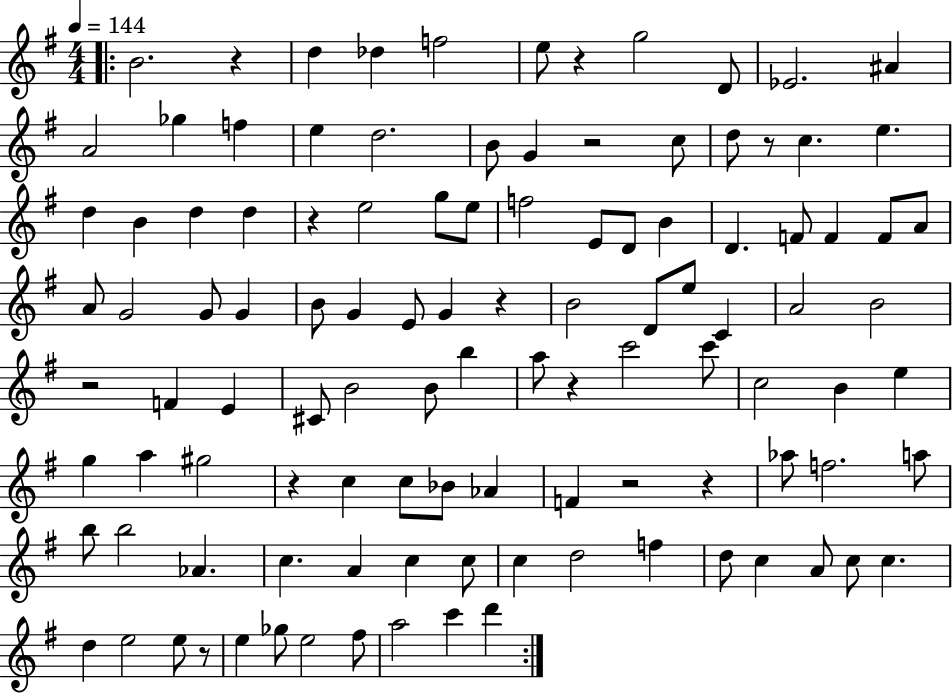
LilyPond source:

{
  \clef treble
  \numericTimeSignature
  \time 4/4
  \key g \major
  \tempo 4 = 144
  \repeat volta 2 { \bar ".|:" b'2. r4 | d''4 des''4 f''2 | e''8 r4 g''2 d'8 | ees'2. ais'4 | \break a'2 ges''4 f''4 | e''4 d''2. | b'8 g'4 r2 c''8 | d''8 r8 c''4. e''4. | \break d''4 b'4 d''4 d''4 | r4 e''2 g''8 e''8 | f''2 e'8 d'8 b'4 | d'4. f'8 f'4 f'8 a'8 | \break a'8 g'2 g'8 g'4 | b'8 g'4 e'8 g'4 r4 | b'2 d'8 e''8 c'4 | a'2 b'2 | \break r2 f'4 e'4 | cis'8 b'2 b'8 b''4 | a''8 r4 c'''2 c'''8 | c''2 b'4 e''4 | \break g''4 a''4 gis''2 | r4 c''4 c''8 bes'8 aes'4 | f'4 r2 r4 | aes''8 f''2. a''8 | \break b''8 b''2 aes'4. | c''4. a'4 c''4 c''8 | c''4 d''2 f''4 | d''8 c''4 a'8 c''8 c''4. | \break d''4 e''2 e''8 r8 | e''4 ges''8 e''2 fis''8 | a''2 c'''4 d'''4 | }
}